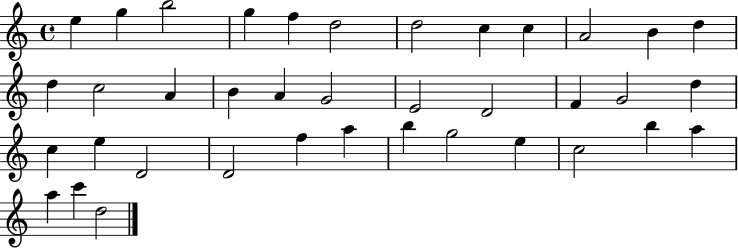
E5/q G5/q B5/h G5/q F5/q D5/h D5/h C5/q C5/q A4/h B4/q D5/q D5/q C5/h A4/q B4/q A4/q G4/h E4/h D4/h F4/q G4/h D5/q C5/q E5/q D4/h D4/h F5/q A5/q B5/q G5/h E5/q C5/h B5/q A5/q A5/q C6/q D5/h